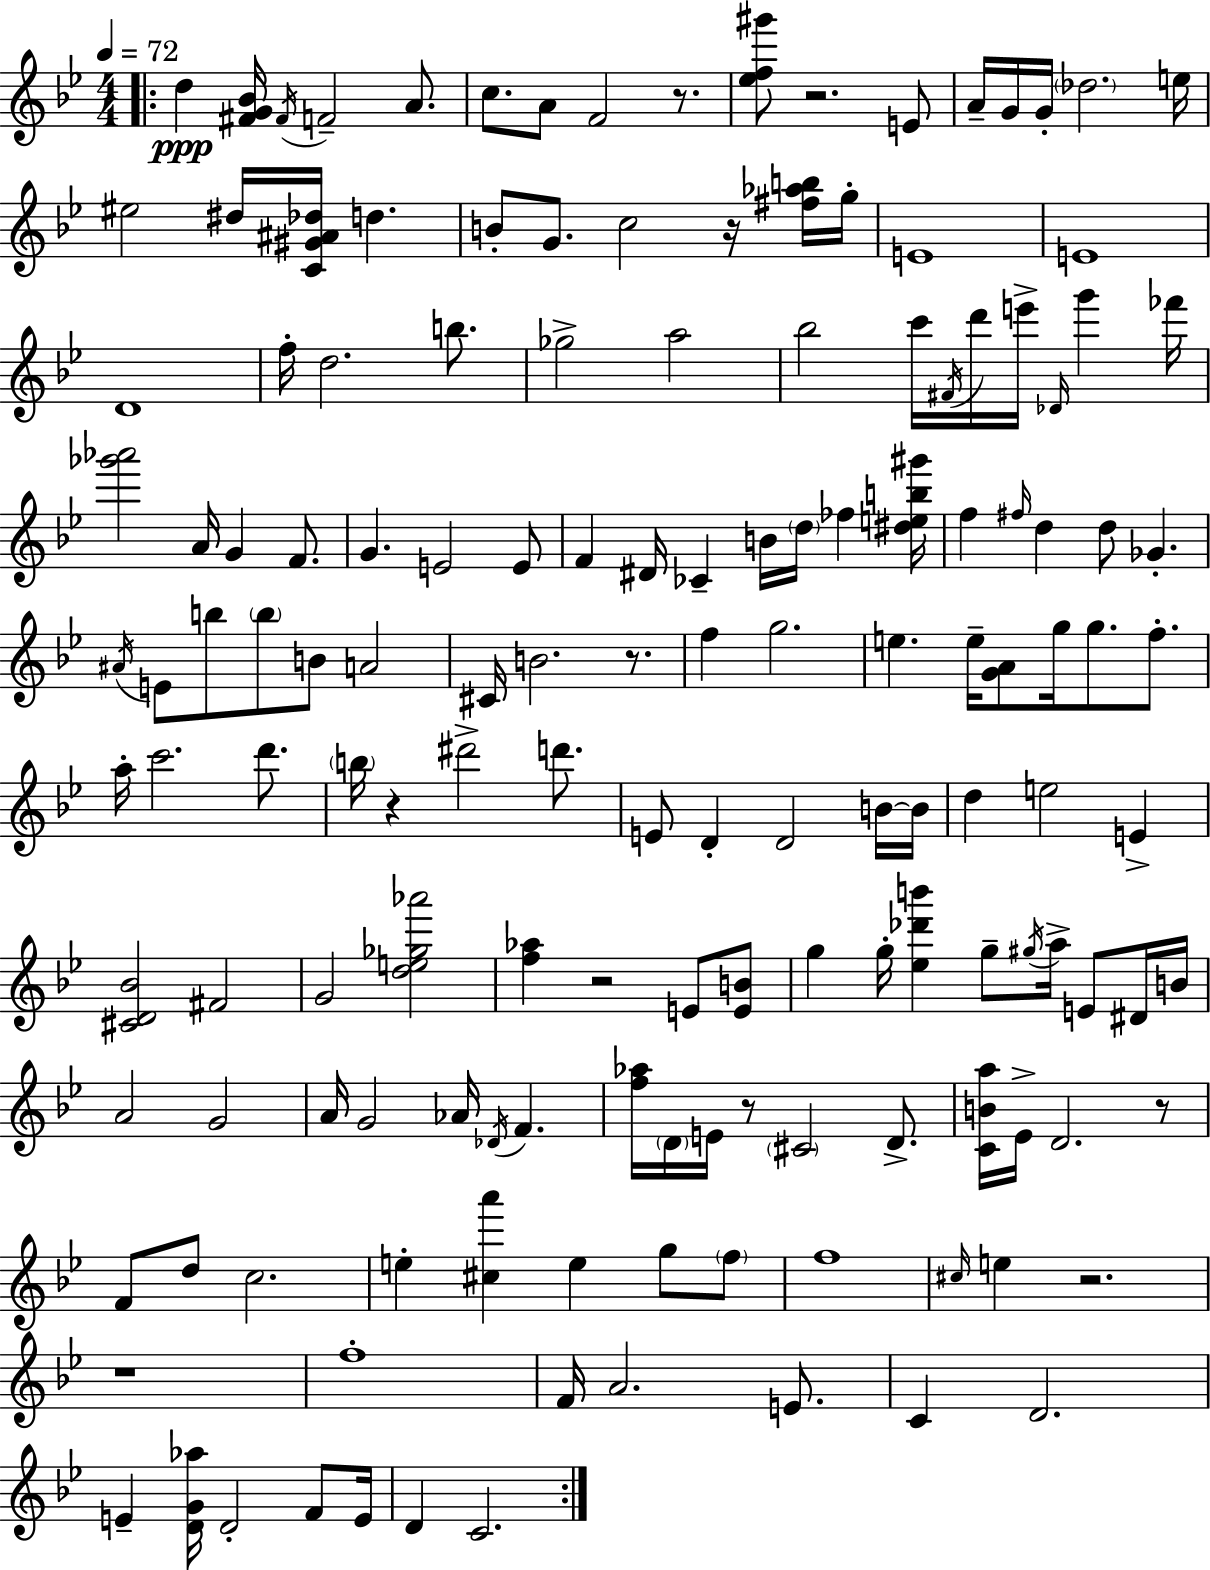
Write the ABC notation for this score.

X:1
T:
M:4/4
L:1/8
Q:1/4=72
K:Bb
|: !ppp!d2 [^FGB]/2 {/^F/2} !tenuto!=F4 A3/2 | c3/2 A F4 z3/2 | [ef^g'] z6 =E | !tenuto!A/2 G/2 .G/2 _d6 =e/2 |
^e4 ^d/2 [C^G^A_d]/2 =d3 | .=B G3/2 c4 z/2 [^f_a=b]/2 .g/2 | =E8 | =E8 |
D8 | .f/2 d6 =b3/2 | !accent!_g4 a4 | b4 c'/2 {/^F/2} d'/2 !accent!=e'/2 {_D/2} g'2 _f'/2 |
[_g'_a']4 =A/2 =G2 F3/2 | G3 =E4 =E | F2 ^D/2 !tenuto!_C2 =B/2 =d/2 _f2 [^d=e=b^g']/2 | f2 {^f/2} d2 d ._G3 |
{/^A/2} =E =b =b =B =A4 | ^C/2 =B6 z3/2 | f2 g6 | =e3 !tenuto!=e/2 [GA] g/2 g3/2 .f3/2 |
.a/2 c'6 d'3/2 | =b/2 z2 !accent!^d'4 =d'3/2 | =E .D2 D4 =B/2- =B/2 | d2 =e4 !accent!=E2 |
[^CDB]4 ^F4 | G4 [d=e_g_a']4 | [f_a]2 z4 =E [=E=B] | g2 .g/2 [e_d'=b']2 !tenuto!g {/^g/2} !accent!a/2 =E ^D/2 =B/2 |
A4 G4 | A/2 G4 _A/2 {/_D/2} F3 | [f_a]/2 D/2 =E/2 z ^C4 !accent!D3/2 | [C=Ba]/2 !accent!E/2 D6 z |
F d c6 | .=e2 [^ca']2 =e2 g f | f8 | {^c/2} =e2 z6 |
z8 | .f8 | F/2 A6 =E3/2 | C2 D6 |
!tenuto!=E2 [DG_a]/2 .D4 F =E/2 | D2 C6 :|